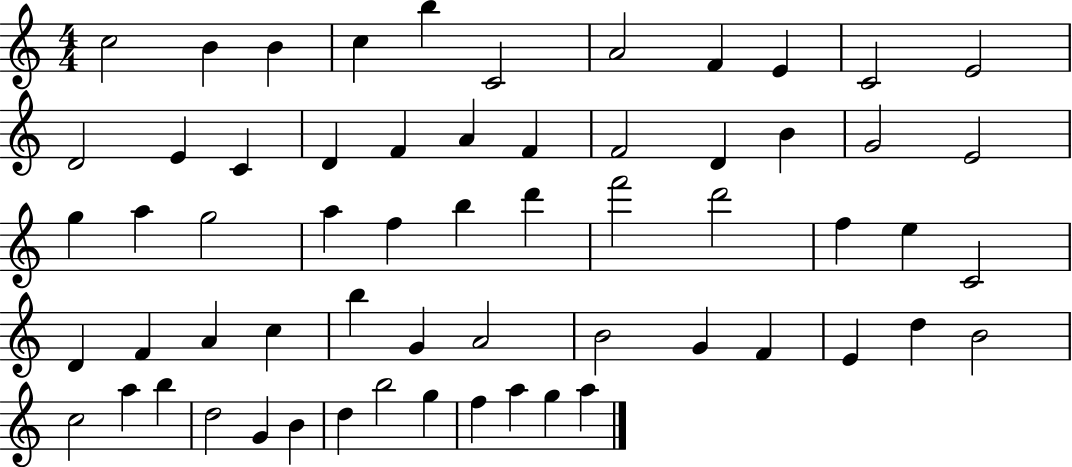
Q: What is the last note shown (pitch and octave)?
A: A5